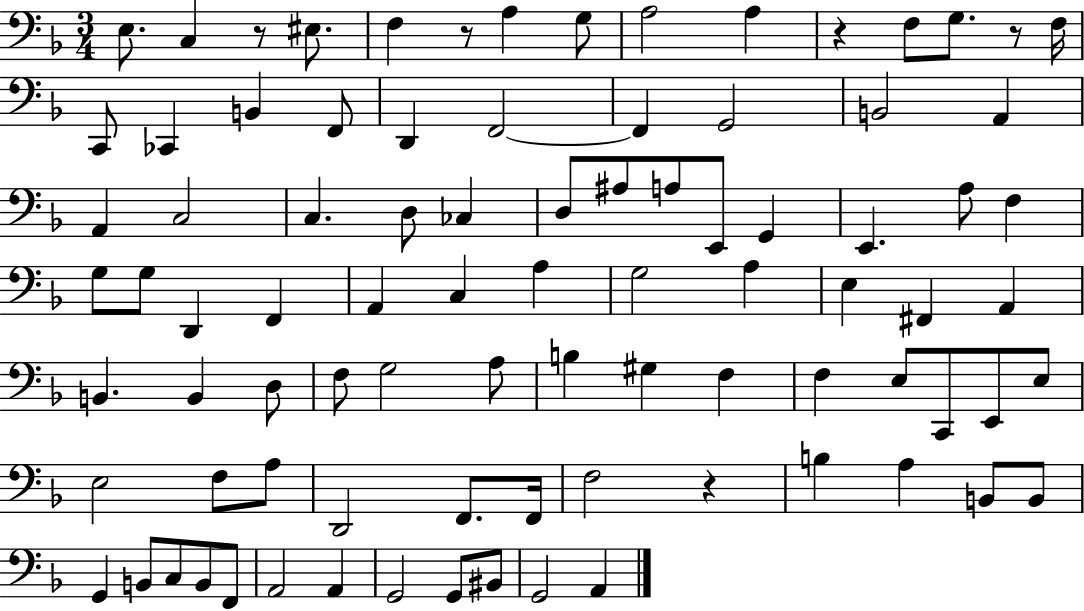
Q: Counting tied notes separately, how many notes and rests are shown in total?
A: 88